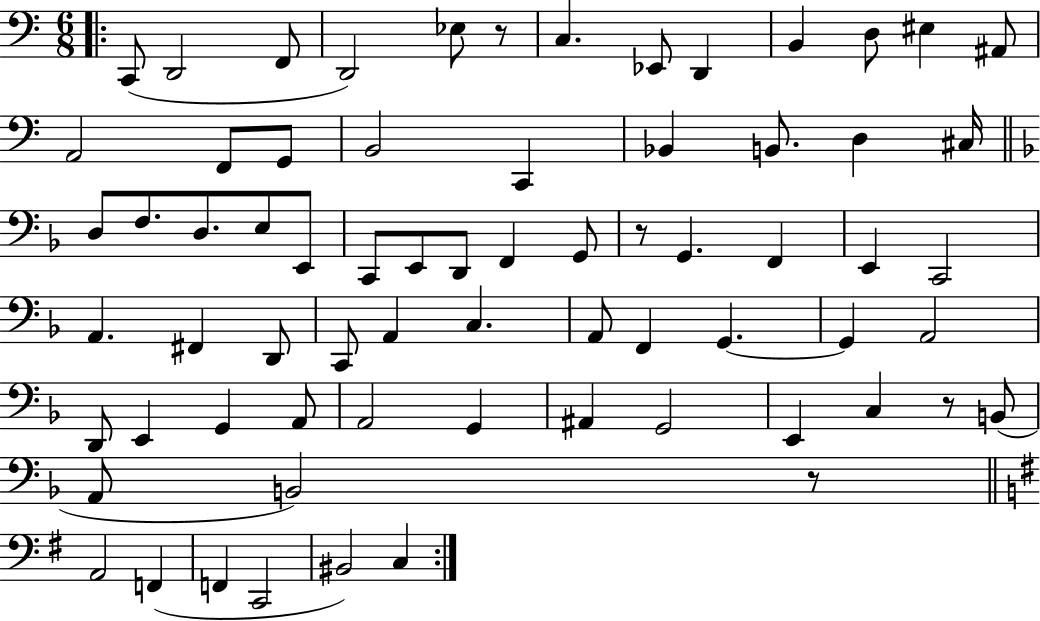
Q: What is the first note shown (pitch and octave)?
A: C2